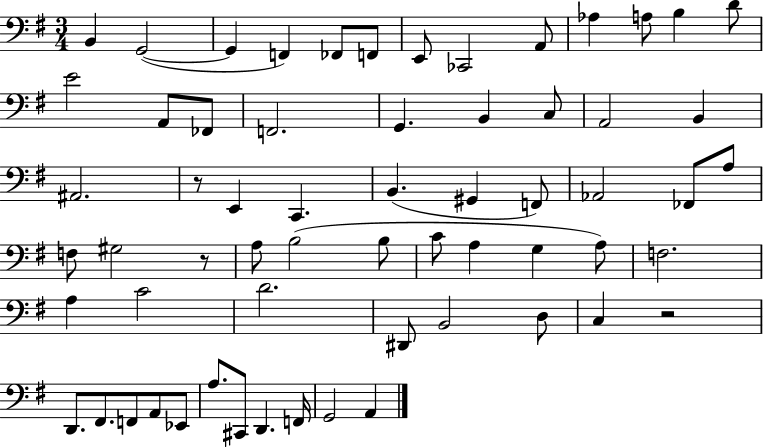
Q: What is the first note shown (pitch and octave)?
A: B2